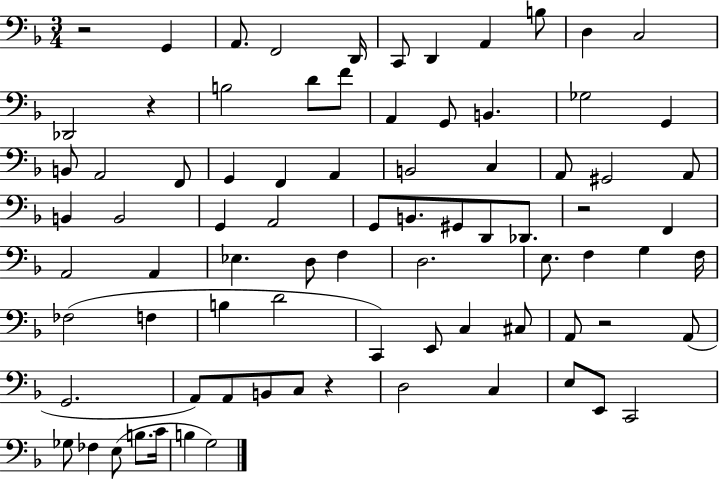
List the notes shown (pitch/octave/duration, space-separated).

R/h G2/q A2/e. F2/h D2/s C2/e D2/q A2/q B3/e D3/q C3/h Db2/h R/q B3/h D4/e F4/e A2/q G2/e B2/q. Gb3/h G2/q B2/e A2/h F2/e G2/q F2/q A2/q B2/h C3/q A2/e G#2/h A2/e B2/q B2/h G2/q A2/h G2/e B2/e. G#2/e D2/e Db2/e. R/h F2/q A2/h A2/q Eb3/q. D3/e F3/q D3/h. E3/e. F3/q G3/q F3/s Fb3/h F3/q B3/q D4/h C2/q E2/e C3/q C#3/e A2/e R/h A2/e G2/h. A2/e A2/e B2/e C3/e R/q D3/h C3/q E3/e E2/e C2/h Gb3/e Fb3/q E3/e B3/e. C4/s B3/q G3/h